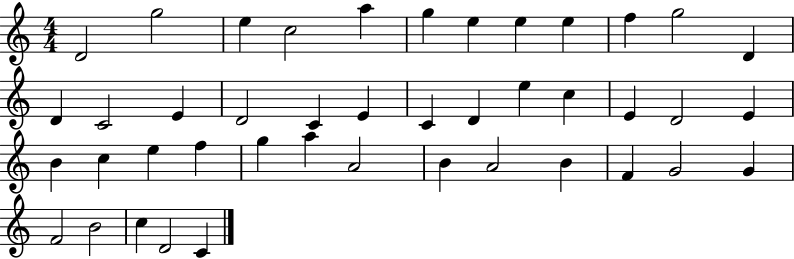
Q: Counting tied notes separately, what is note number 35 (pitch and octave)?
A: B4